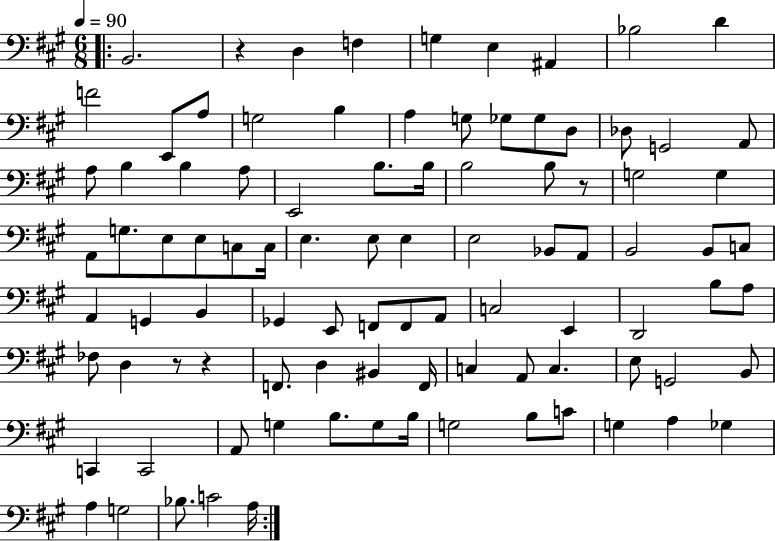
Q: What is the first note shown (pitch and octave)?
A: B2